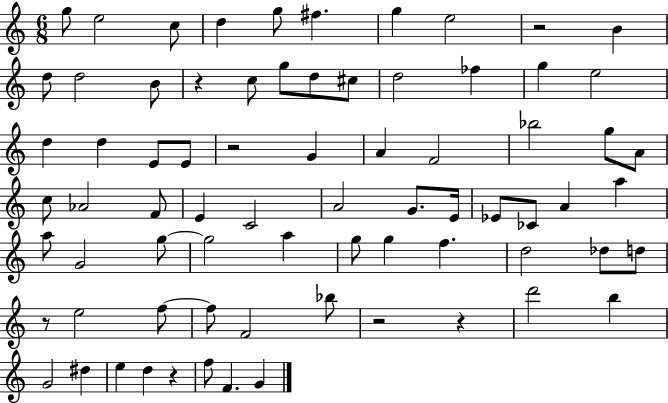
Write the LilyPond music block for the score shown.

{
  \clef treble
  \numericTimeSignature
  \time 6/8
  \key c \major
  g''8 e''2 c''8 | d''4 g''8 fis''4. | g''4 e''2 | r2 b'4 | \break d''8 d''2 b'8 | r4 c''8 g''8 d''8 cis''8 | d''2 fes''4 | g''4 e''2 | \break d''4 d''4 e'8 e'8 | r2 g'4 | a'4 f'2 | bes''2 g''8 a'8 | \break c''8 aes'2 f'8 | e'4 c'2 | a'2 g'8. e'16 | ees'8 ces'8 a'4 a''4 | \break a''8 g'2 g''8~ | g''2 a''4 | g''8 g''4 f''4. | d''2 des''8 d''8 | \break r8 e''2 f''8~ | f''8 f'2 bes''8 | r2 r4 | d'''2 b''4 | \break g'2 dis''4 | e''4 d''4 r4 | f''8 f'4. g'4 | \bar "|."
}